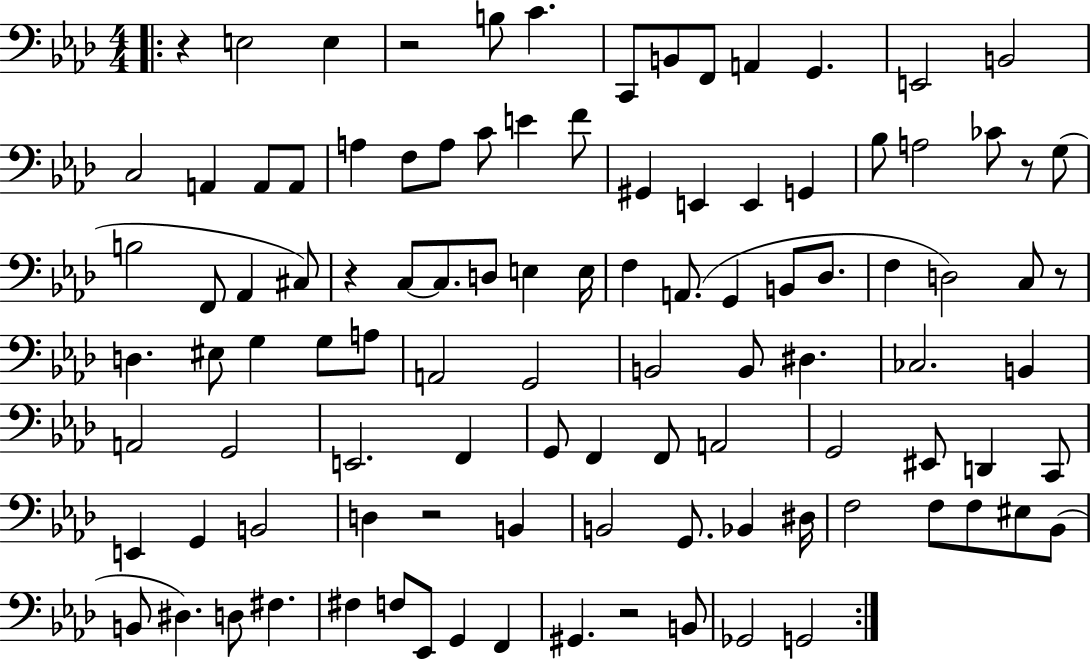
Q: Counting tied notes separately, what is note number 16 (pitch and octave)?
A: A3